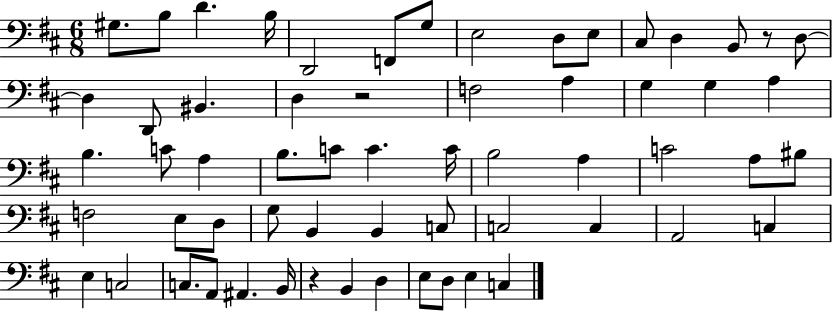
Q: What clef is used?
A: bass